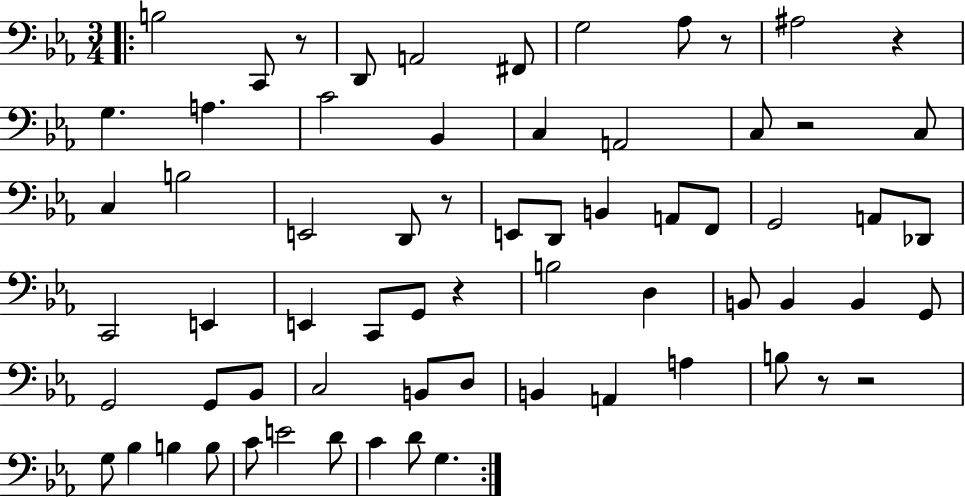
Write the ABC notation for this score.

X:1
T:
M:3/4
L:1/8
K:Eb clef=bass
|: =B,4 C,, z | D,, =A,,4 ^F,, | G,4 A, z | ^A,4 z2 |
G,3 =A,3 | C4 B,,2 | C,2 =A,,4 | C, z4 C, |
C,2 =B,4 | =E,,4 D,, z | =E,, D,, =B,,2 =A,, F,, | G,,4 =A,, _D,, |
C,,4 =E,,2 | =E,,2 C,, G,, z2 | =B,4 D,2 | =B,, =B,,2 =B,,2 G,, |
G,,4 G,, B,, | C,4 =B,, D, | =B,,2 =A,,2 =A,2 | =B, z z4 |
G, B,2 =B,2 =B, | C =E4 D | C2 D G,3 :|